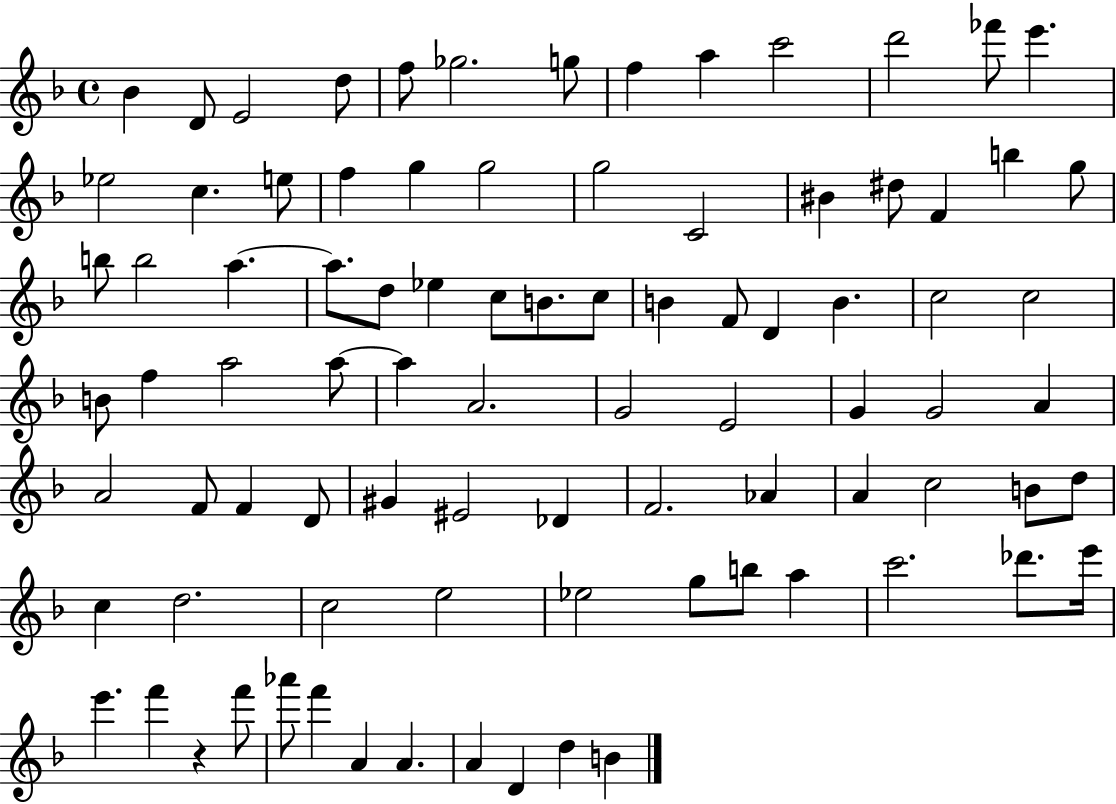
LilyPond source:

{
  \clef treble
  \time 4/4
  \defaultTimeSignature
  \key f \major
  bes'4 d'8 e'2 d''8 | f''8 ges''2. g''8 | f''4 a''4 c'''2 | d'''2 fes'''8 e'''4. | \break ees''2 c''4. e''8 | f''4 g''4 g''2 | g''2 c'2 | bis'4 dis''8 f'4 b''4 g''8 | \break b''8 b''2 a''4.~ | a''8. d''8 ees''4 c''8 b'8. c''8 | b'4 f'8 d'4 b'4. | c''2 c''2 | \break b'8 f''4 a''2 a''8~ | a''4 a'2. | g'2 e'2 | g'4 g'2 a'4 | \break a'2 f'8 f'4 d'8 | gis'4 eis'2 des'4 | f'2. aes'4 | a'4 c''2 b'8 d''8 | \break c''4 d''2. | c''2 e''2 | ees''2 g''8 b''8 a''4 | c'''2. des'''8. e'''16 | \break e'''4. f'''4 r4 f'''8 | aes'''8 f'''4 a'4 a'4. | a'4 d'4 d''4 b'4 | \bar "|."
}